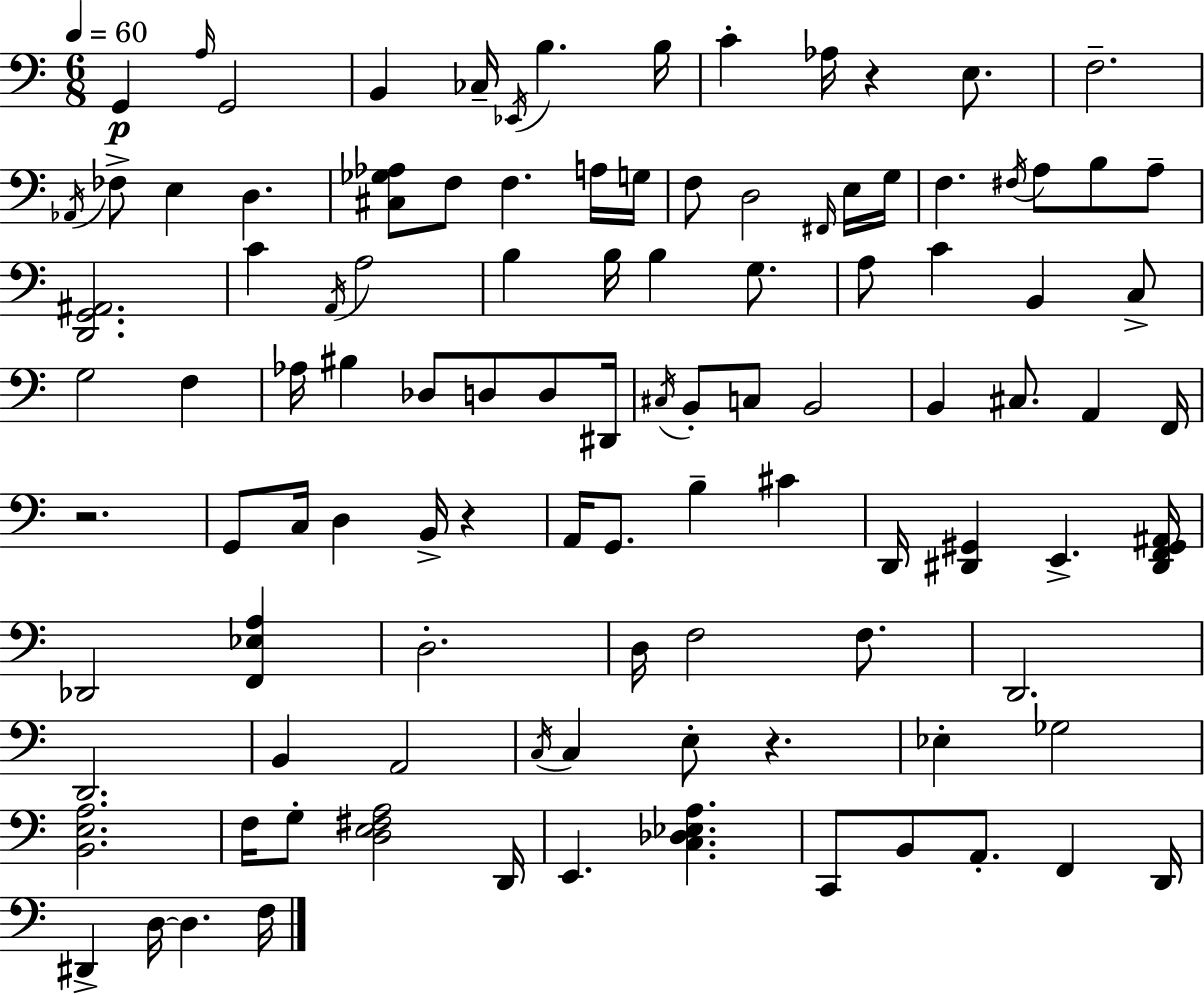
{
  \clef bass
  \numericTimeSignature
  \time 6/8
  \key c \major
  \tempo 4 = 60
  g,4\p \grace { a16 } g,2 | b,4 ces16-- \acciaccatura { ees,16 } b4. b16 | c'4-. aes16 r4 e8. | f2.-- | \break \acciaccatura { aes,16 } fes8-> e4 d4. | <cis ges aes>8 f8 f4. a16 g16 | f8 d2 \grace { fis,16 } e16 g16 | f4. \acciaccatura { fis16 } a8 b8 a8-- | \break <d, g, ais,>2. | c'4 \acciaccatura { a,16 } a2 | b4 b16 b4 g8. | a8 c'4 b,4 c8-> | \break g2 f4 | aes16 bis4 des8 d8 d8 dis,16 | \acciaccatura { cis16 } b,8-. c8 b,2 | b,4 cis8. a,4 f,16 | \break r2. | g,8 c16 d4 b,16-> r4 | a,16 g,8. b4-- cis'4 | d,16 <dis, gis,>4 e,4.-> <dis, f, gis, ais,>16 | \break des,2 <f, ees a>4 | d2.-. | d16 f2 f8. | d,2. | \break d,2. | b,4 a,2 | \acciaccatura { c16 } c4 e8-. r4. | ees4-. ges2 | \break <b, e a>2. | f16 g8-. <d e fis a>2 d,16 | e,4. <c des ees a>4. | c,8 b,8 a,8.-. f,4 d,16 | \break dis,4-> d16~ d4. f16 | \bar "|."
}